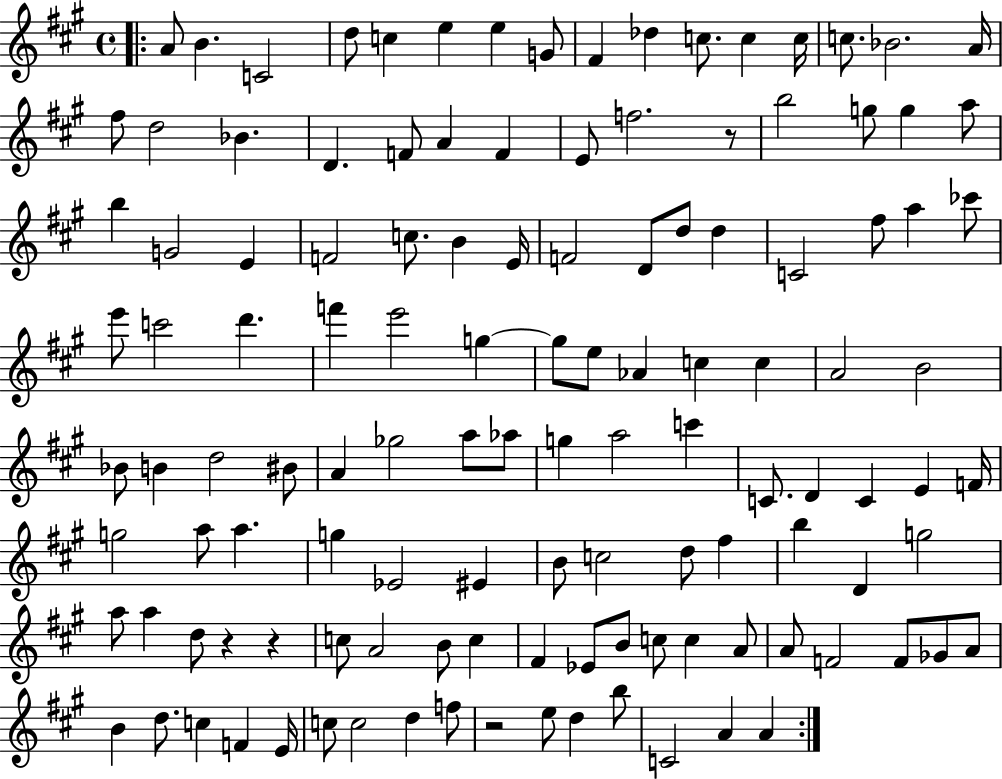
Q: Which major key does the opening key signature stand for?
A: A major